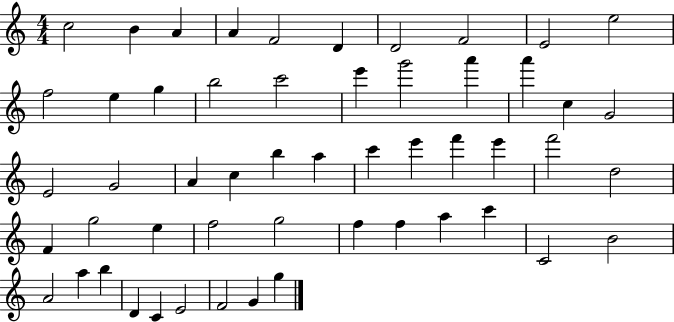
C5/h B4/q A4/q A4/q F4/h D4/q D4/h F4/h E4/h E5/h F5/h E5/q G5/q B5/h C6/h E6/q G6/h A6/q A6/q C5/q G4/h E4/h G4/h A4/q C5/q B5/q A5/q C6/q E6/q F6/q E6/q F6/h D5/h F4/q G5/h E5/q F5/h G5/h F5/q F5/q A5/q C6/q C4/h B4/h A4/h A5/q B5/q D4/q C4/q E4/h F4/h G4/q G5/q